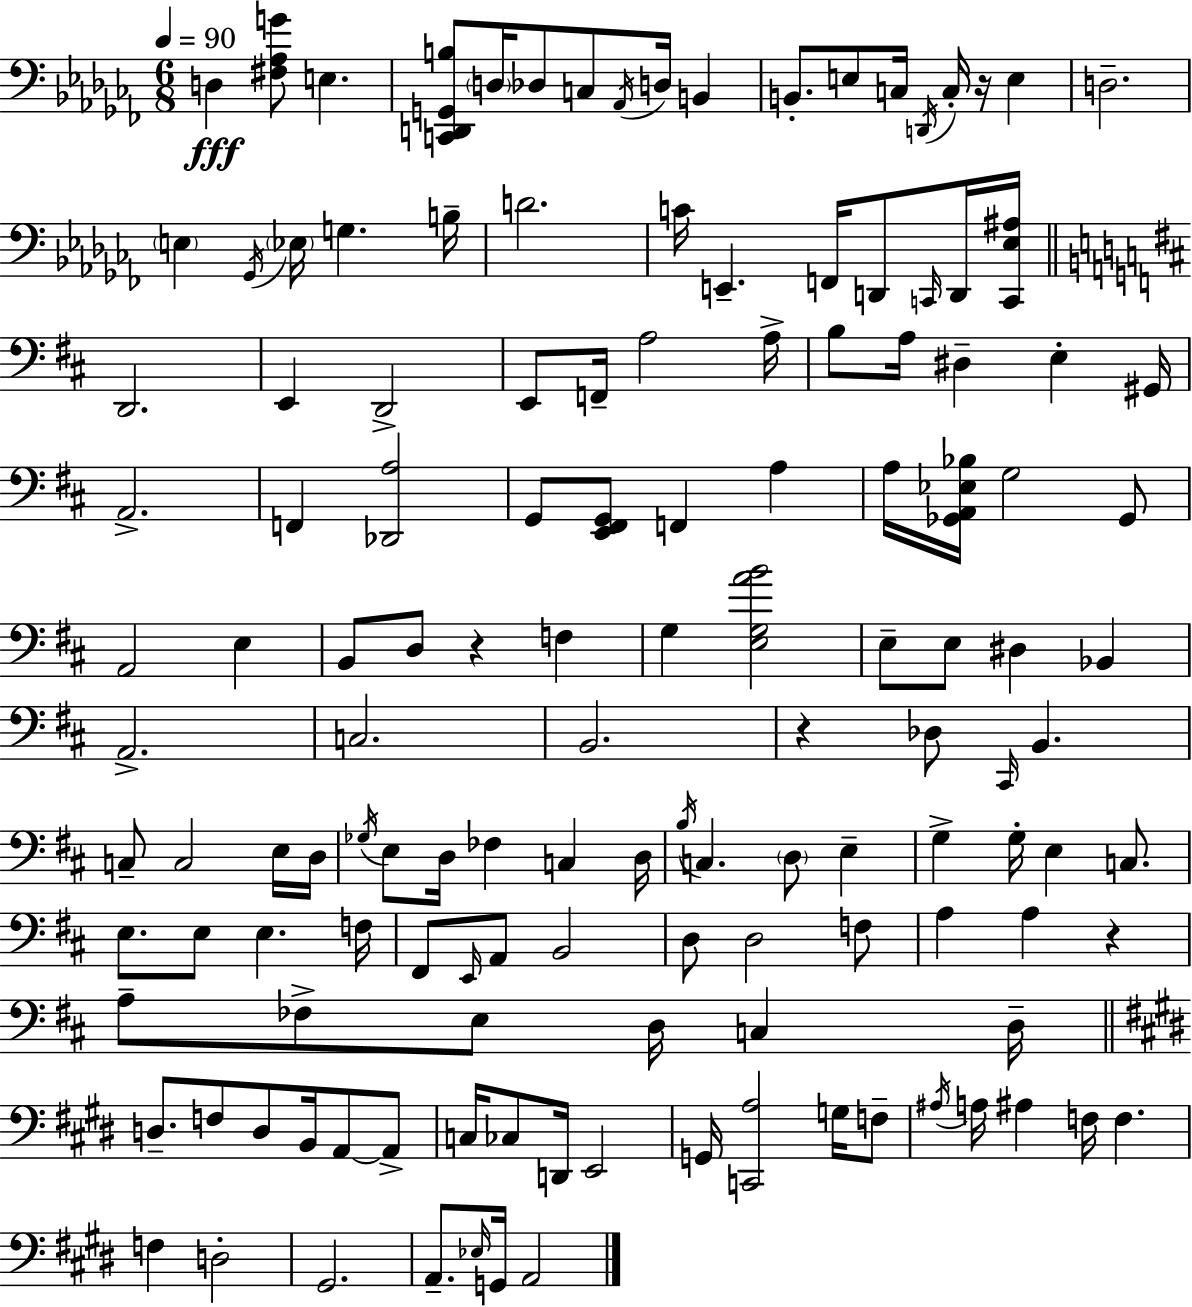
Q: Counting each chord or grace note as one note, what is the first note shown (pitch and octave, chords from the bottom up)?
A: D3